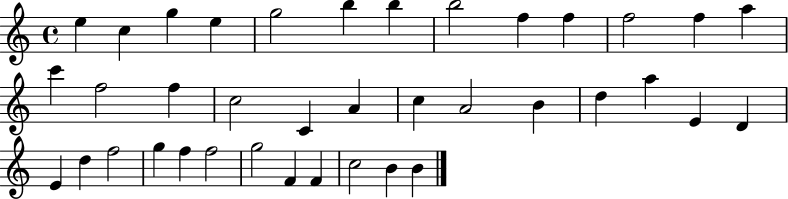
E5/q C5/q G5/q E5/q G5/h B5/q B5/q B5/h F5/q F5/q F5/h F5/q A5/q C6/q F5/h F5/q C5/h C4/q A4/q C5/q A4/h B4/q D5/q A5/q E4/q D4/q E4/q D5/q F5/h G5/q F5/q F5/h G5/h F4/q F4/q C5/h B4/q B4/q